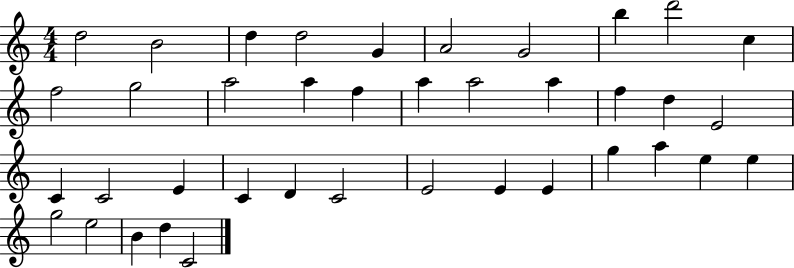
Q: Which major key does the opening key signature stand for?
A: C major